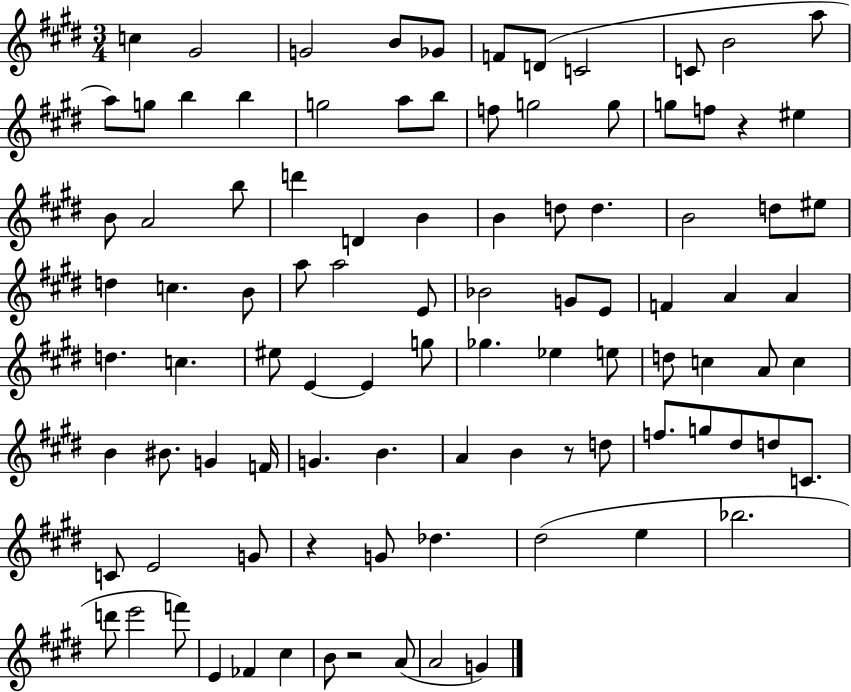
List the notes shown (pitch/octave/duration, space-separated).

C5/q G#4/h G4/h B4/e Gb4/e F4/e D4/e C4/h C4/e B4/h A5/e A5/e G5/e B5/q B5/q G5/h A5/e B5/e F5/e G5/h G5/e G5/e F5/e R/q E#5/q B4/e A4/h B5/e D6/q D4/q B4/q B4/q D5/e D5/q. B4/h D5/e E#5/e D5/q C5/q. B4/e A5/e A5/h E4/e Bb4/h G4/e E4/e F4/q A4/q A4/q D5/q. C5/q. E#5/e E4/q E4/q G5/e Gb5/q. Eb5/q E5/e D5/e C5/q A4/e C5/q B4/q B#4/e. G4/q F4/s G4/q. B4/q. A4/q B4/q R/e D5/e F5/e. G5/e D#5/e D5/e C4/e. C4/e E4/h G4/e R/q G4/e Db5/q. D#5/h E5/q Bb5/h. D6/e E6/h F6/e E4/q Fb4/q C#5/q B4/e R/h A4/e A4/h G4/q